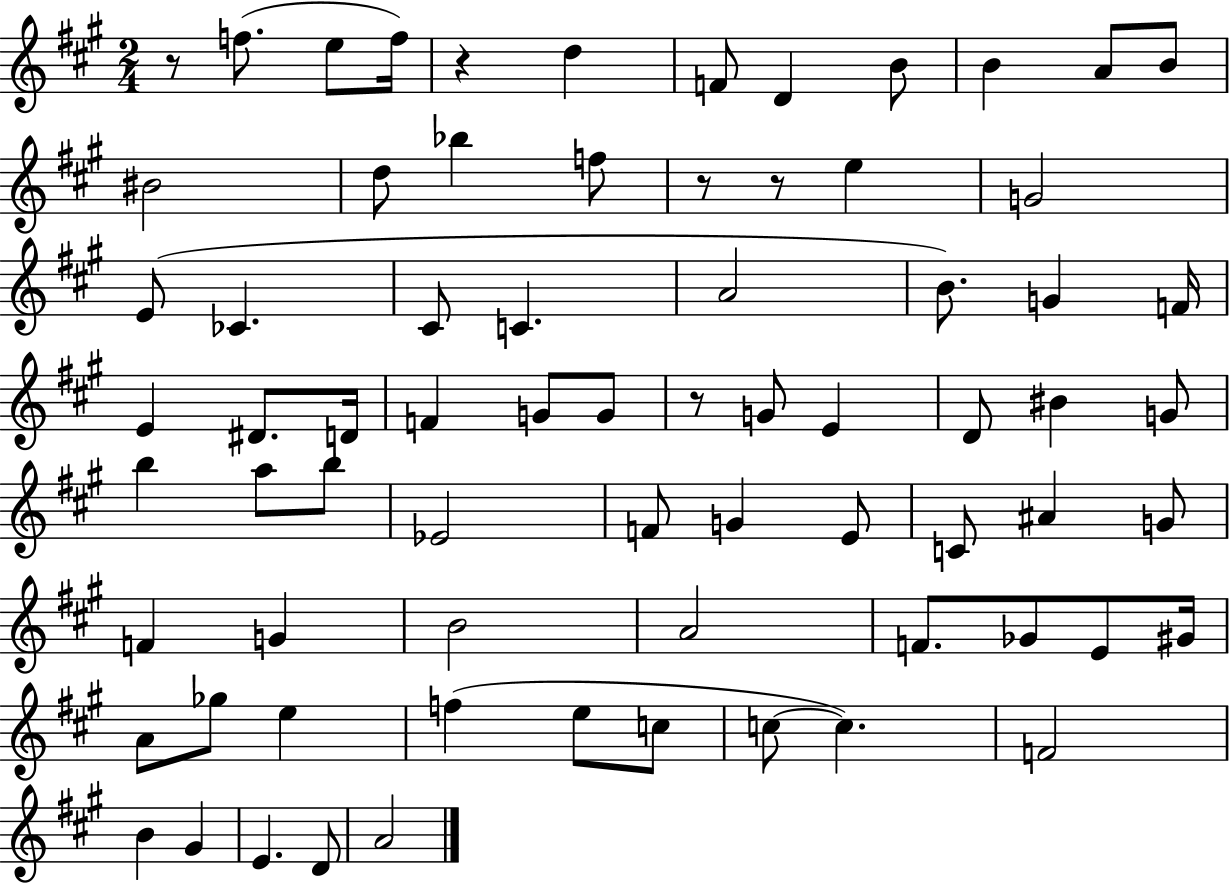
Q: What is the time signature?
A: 2/4